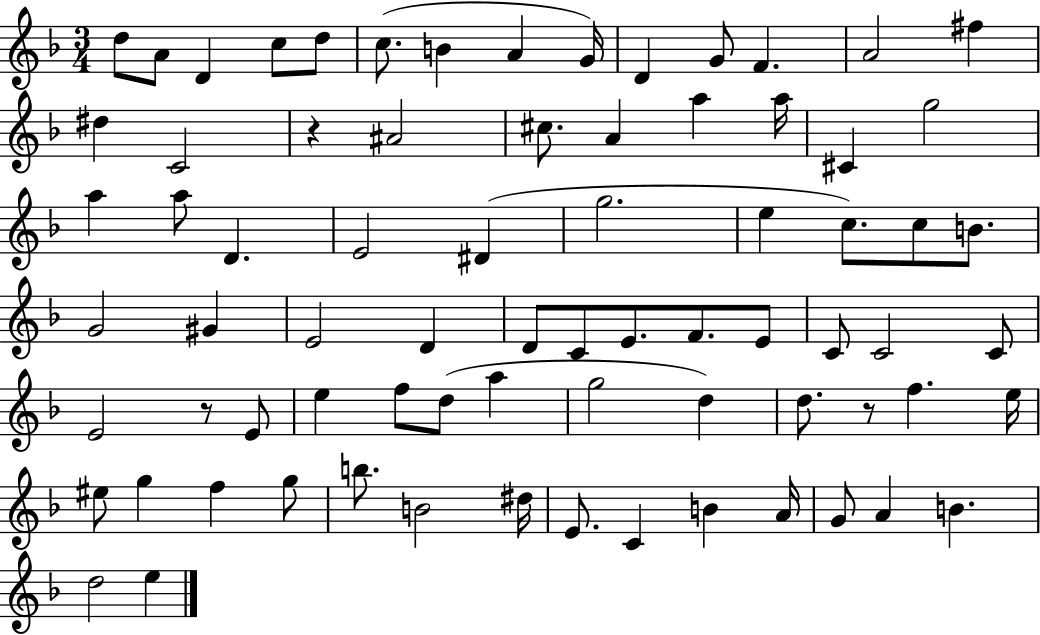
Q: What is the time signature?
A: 3/4